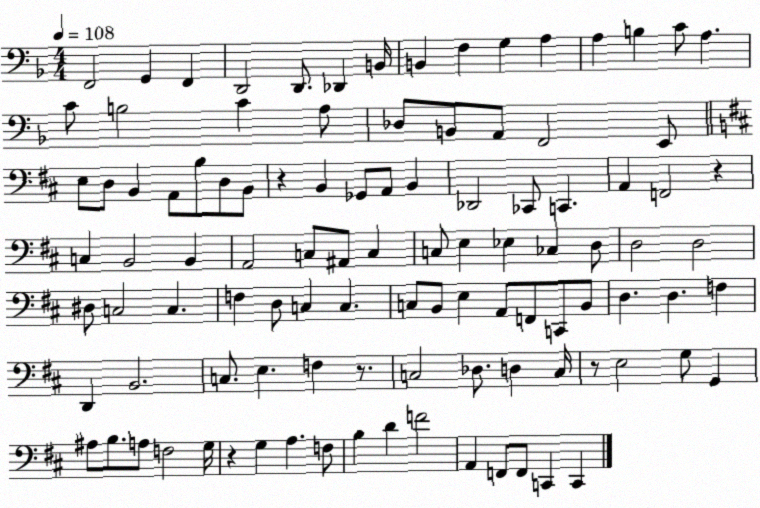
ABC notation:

X:1
T:
M:4/4
L:1/8
Q:1/4=108
K:F clef=bass
F,,4 G,,2 F,,2 | D,,4 D,,3/2 _D,,2 =B,,/2 | =B,,2 F,2 G,2 A,2 | A,2 =B,2 C A,3 |
C =B,4 C2 A, | _D, =B,, A,, F,,4 E,, ||
K:D clef=bass
E, D, B,,2 A,, B, D, B,, | z2 B,,2 _G,, A,, B,,2 | _D,,4 _C,, =C,,3 | A,,2 =F,,4 z2 |
=C,2 B,,4 B,,2 | A,,4 =C, ^A,, =C,2 | =C, E,2 _E,2 _C,2 D, | D,4 D,4 |
^D, =C,4 =C,3 | =F,2 D, =C,2 =C,3 | =C, B,, E,2 A,, =F,, =C,, B,, | D,3 D,3 =F,2 |
D,,2 B,,6 | =C,3/2 E,3 =F,2 z3/2 | =C,4 _D,3/2 =D,2 =C,/2 | z E,4 G, G,,2 |
^A, B,3/2 =A, =F,4 G,/2 | z2 G,2 A,3 =F, | B,2 D2 =F4 | A,,2 =F,, =F,, =C,,2 =C,,2 |]